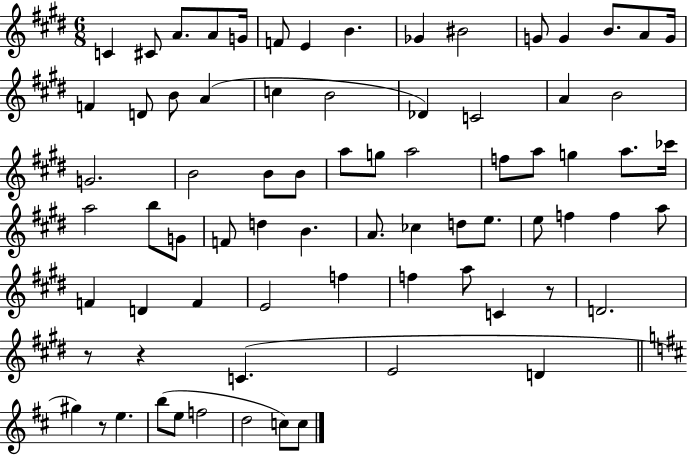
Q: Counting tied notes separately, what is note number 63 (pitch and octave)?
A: D4